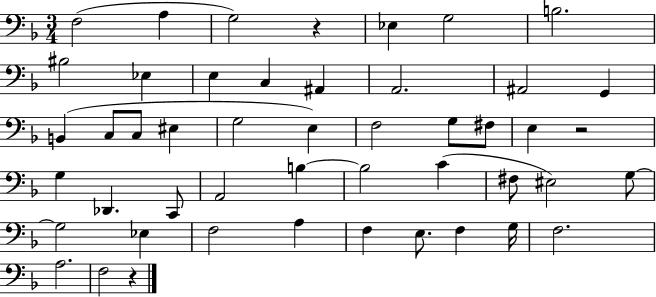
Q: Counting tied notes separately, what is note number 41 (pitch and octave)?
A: F3